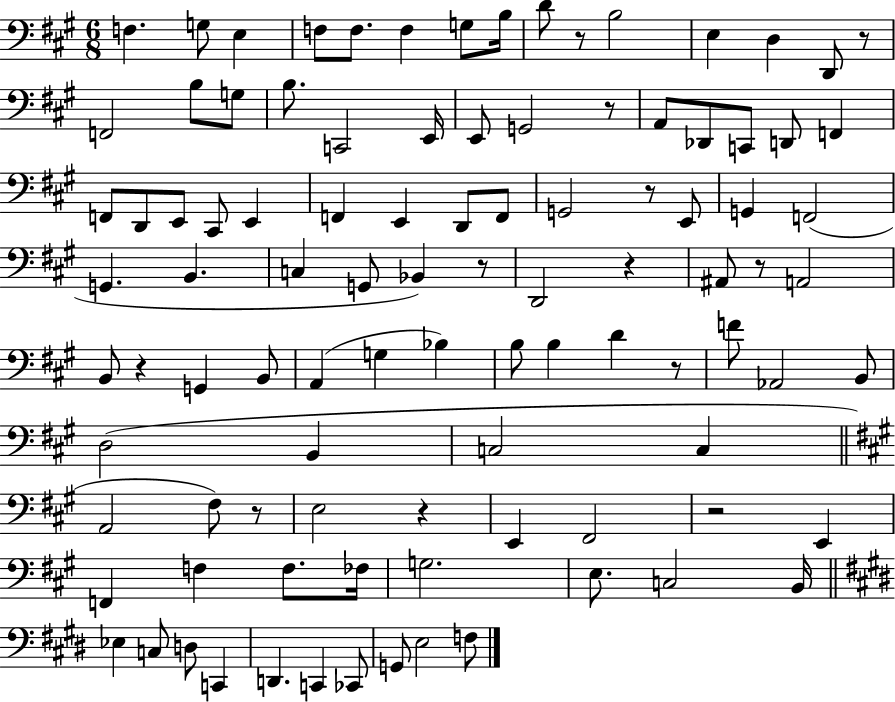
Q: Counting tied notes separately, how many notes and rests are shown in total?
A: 99